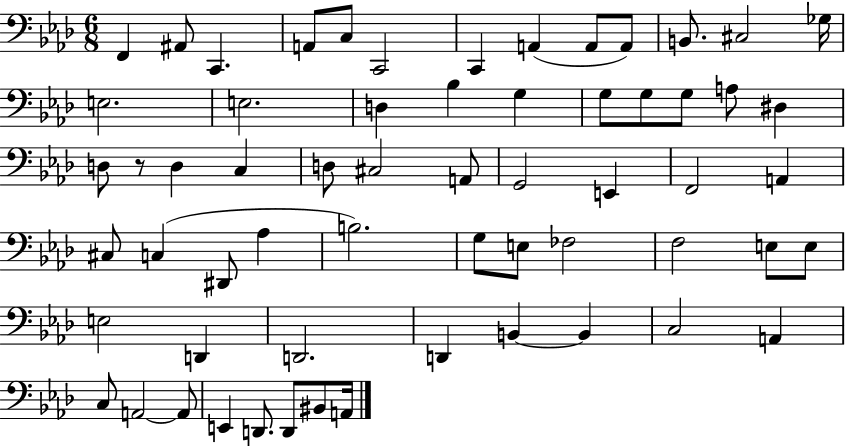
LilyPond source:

{
  \clef bass
  \numericTimeSignature
  \time 6/8
  \key aes \major
  f,4 ais,8 c,4. | a,8 c8 c,2 | c,4 a,4( a,8 a,8) | b,8. cis2 ges16 | \break e2. | e2. | d4 bes4 g4 | g8 g8 g8 a8 dis4 | \break d8 r8 d4 c4 | d8 cis2 a,8 | g,2 e,4 | f,2 a,4 | \break cis8 c4( dis,8 aes4 | b2.) | g8 e8 fes2 | f2 e8 e8 | \break e2 d,4 | d,2. | d,4 b,4~ b,4 | c2 a,4 | \break c8 a,2~ a,8 | e,4 d,8. d,8 bis,8 a,16 | \bar "|."
}